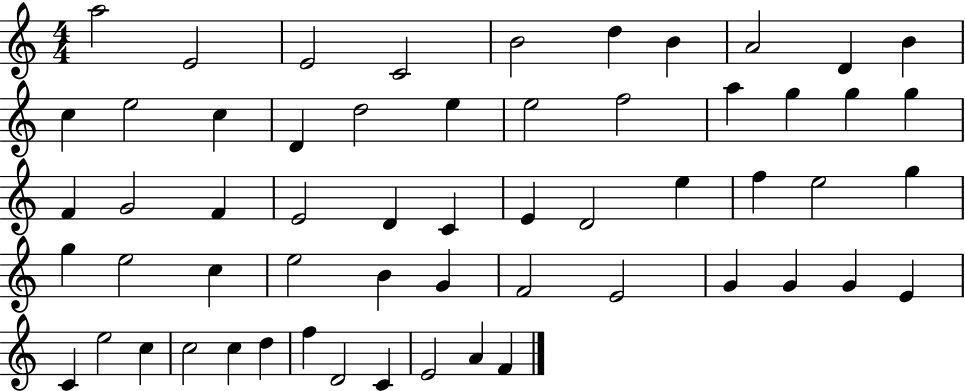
A5/h E4/h E4/h C4/h B4/h D5/q B4/q A4/h D4/q B4/q C5/q E5/h C5/q D4/q D5/h E5/q E5/h F5/h A5/q G5/q G5/q G5/q F4/q G4/h F4/q E4/h D4/q C4/q E4/q D4/h E5/q F5/q E5/h G5/q G5/q E5/h C5/q E5/h B4/q G4/q F4/h E4/h G4/q G4/q G4/q E4/q C4/q E5/h C5/q C5/h C5/q D5/q F5/q D4/h C4/q E4/h A4/q F4/q